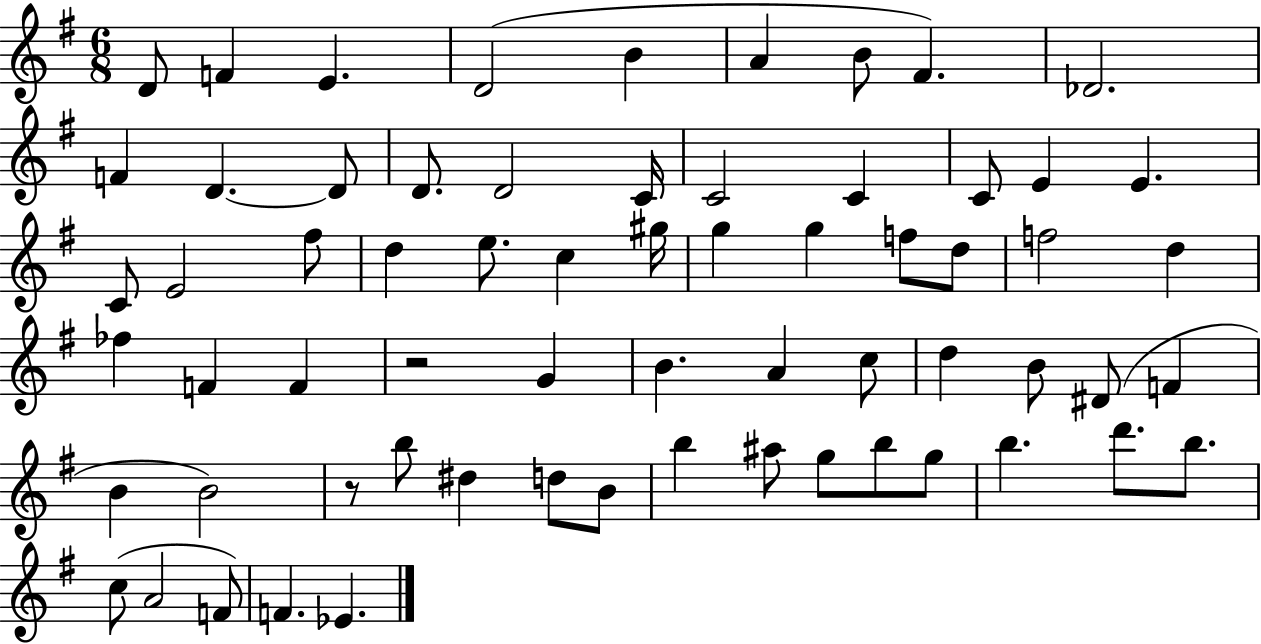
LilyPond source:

{
  \clef treble
  \numericTimeSignature
  \time 6/8
  \key g \major
  d'8 f'4 e'4. | d'2( b'4 | a'4 b'8 fis'4.) | des'2. | \break f'4 d'4.~ d'8 | d'8. d'2 c'16 | c'2 c'4 | c'8 e'4 e'4. | \break c'8 e'2 fis''8 | d''4 e''8. c''4 gis''16 | g''4 g''4 f''8 d''8 | f''2 d''4 | \break fes''4 f'4 f'4 | r2 g'4 | b'4. a'4 c''8 | d''4 b'8 dis'8( f'4 | \break b'4 b'2) | r8 b''8 dis''4 d''8 b'8 | b''4 ais''8 g''8 b''8 g''8 | b''4. d'''8. b''8. | \break c''8( a'2 f'8) | f'4. ees'4. | \bar "|."
}